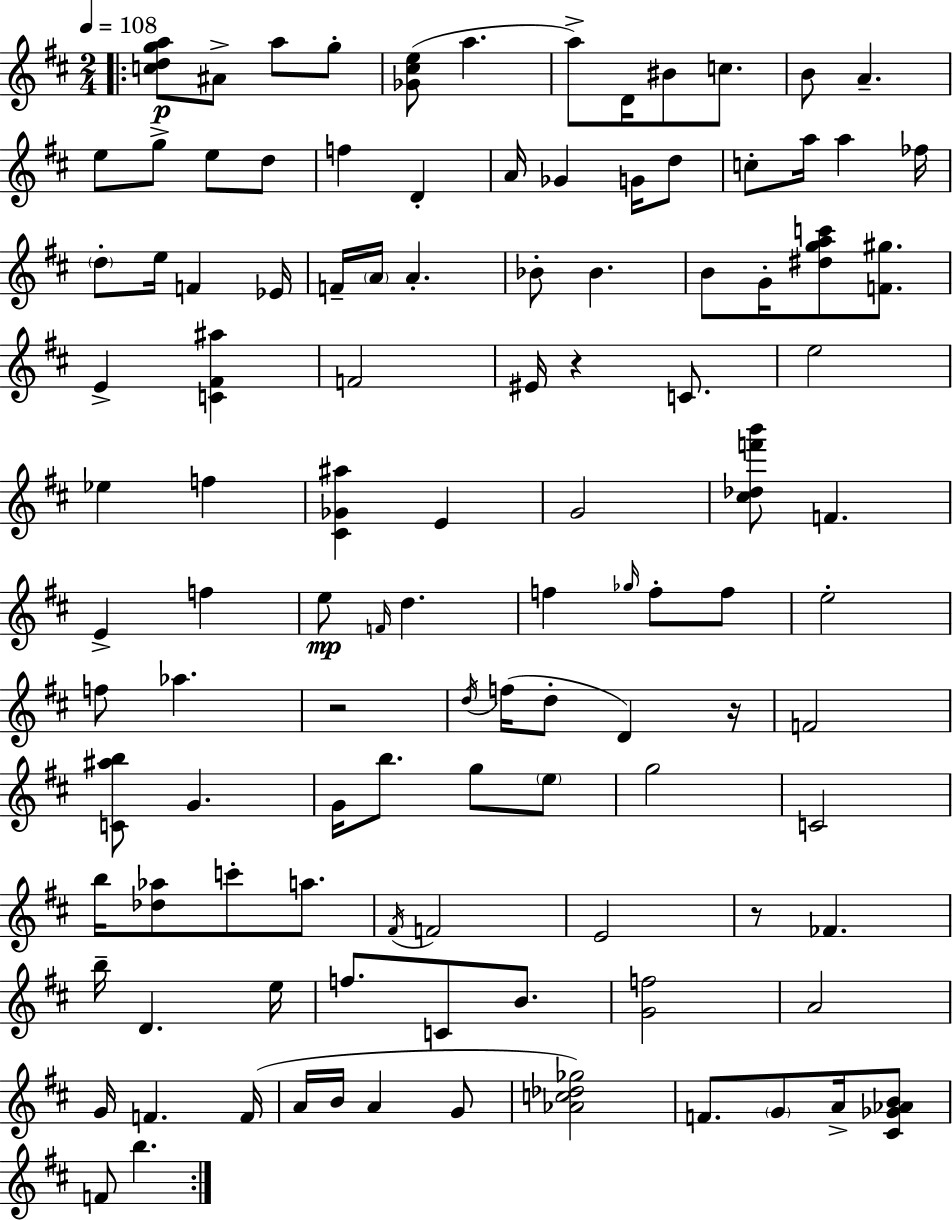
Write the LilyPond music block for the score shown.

{
  \clef treble
  \numericTimeSignature
  \time 2/4
  \key d \major
  \tempo 4 = 108
  \repeat volta 2 { \bar ".|:" <c'' d'' g'' a''>8\p ais'8-> a''8 g''8-. | <ges' cis'' e''>8( a''4. | a''8->) d'16 bis'8 c''8. | b'8 a'4.-- | \break e''8 g''8-> e''8 d''8 | f''4 d'4-. | a'16 ges'4 g'16 d''8 | c''8-. a''16 a''4 fes''16 | \break \parenthesize d''8-. e''16 f'4 ees'16 | f'16-- \parenthesize a'16 a'4.-. | bes'8-. bes'4. | b'8 g'16-. <dis'' g'' a'' c'''>8 <f' gis''>8. | \break e'4-> <c' fis' ais''>4 | f'2 | eis'16 r4 c'8. | e''2 | \break ees''4 f''4 | <cis' ges' ais''>4 e'4 | g'2 | <cis'' des'' f''' b'''>8 f'4. | \break e'4-> f''4 | e''8\mp \grace { f'16 } d''4. | f''4 \grace { ges''16 } f''8-. f''8 | e''2-. | \break f''8 aes''4. | r2 | \acciaccatura { d''16 }( f''16 d''8-. d'4) r16 | f'2 | \break <c' ais'' b''>8 g'4. | g'16 b''8. g''8 \parenthesize e''8 | g''2 | c'2 | \break b''16 <des'' aes''>8 c'''8-. a''8. | \acciaccatura { fis'16 } f'2 | e'2 | r8 fes'4. | \break b''16-- d'4. e''16 | f''8. c'8 b'8. | <g' f''>2 | a'2 | \break g'16 f'4. f'16( | a'16 b'16 a'4 g'8 | <aes' c'' des'' ges''>2) | f'8. \parenthesize g'8 a'16-> <cis' ges' aes' b'>8 | \break f'8 b''4. | }
}